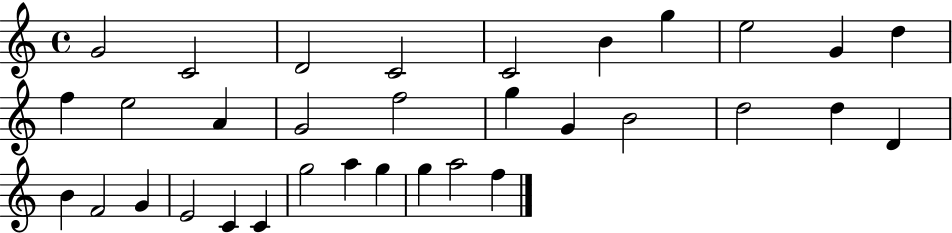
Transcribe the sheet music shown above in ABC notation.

X:1
T:
M:C
L:1/8
K:C
G4 C4 | D4 C4 | C4 B2 g2 | e4 G2 d2 |
f2 e4 A2 | G4 f4 | g2 G2 B4 | d4 d2 D2 |
B2 F4 G2 | E4 C2 C2 | g4 a2 g2 | g2 a4 f2 |]